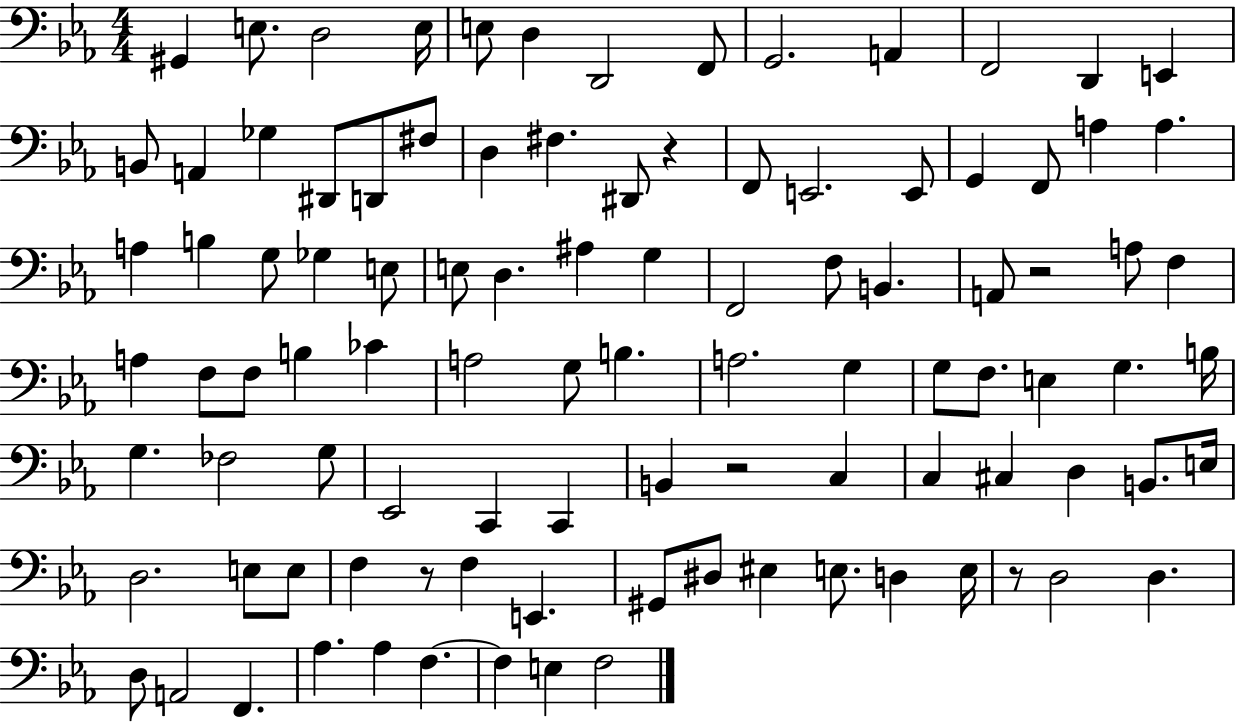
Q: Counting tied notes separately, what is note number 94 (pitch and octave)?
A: E3